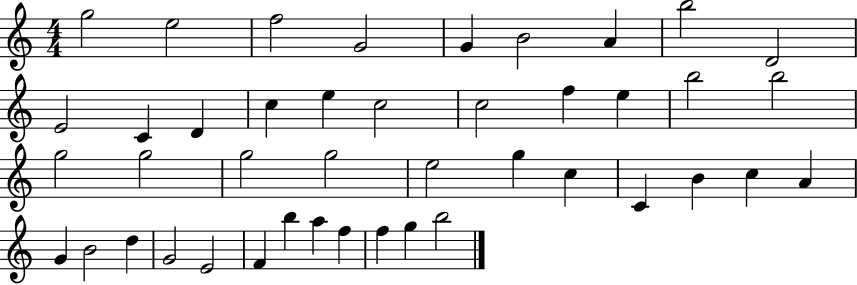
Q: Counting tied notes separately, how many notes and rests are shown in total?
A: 43